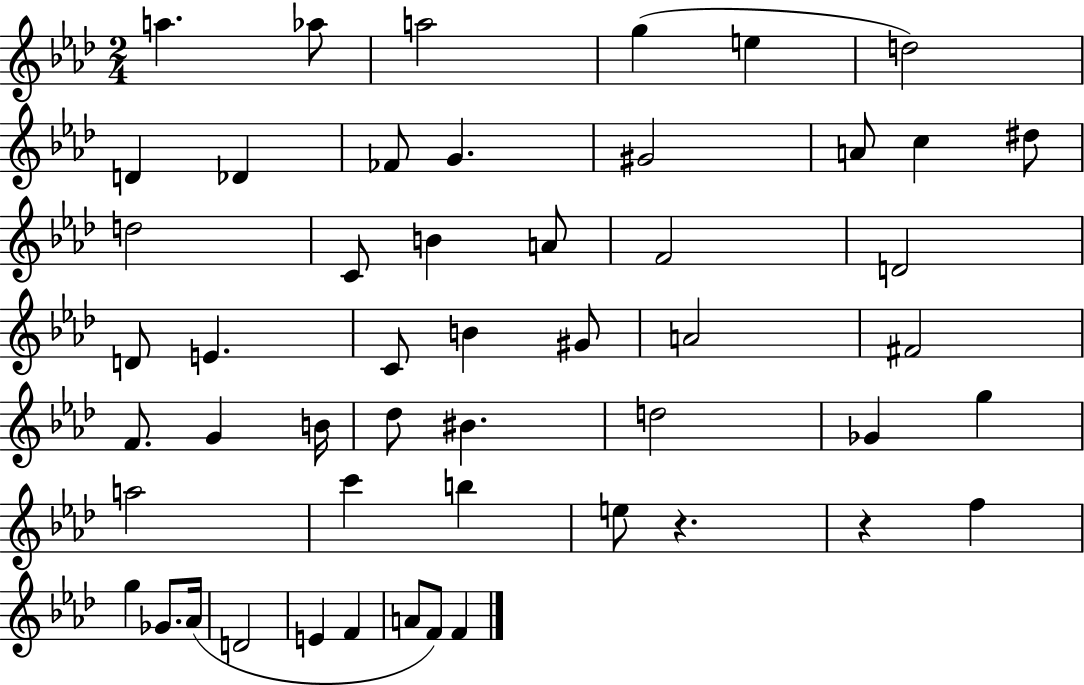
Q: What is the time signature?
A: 2/4